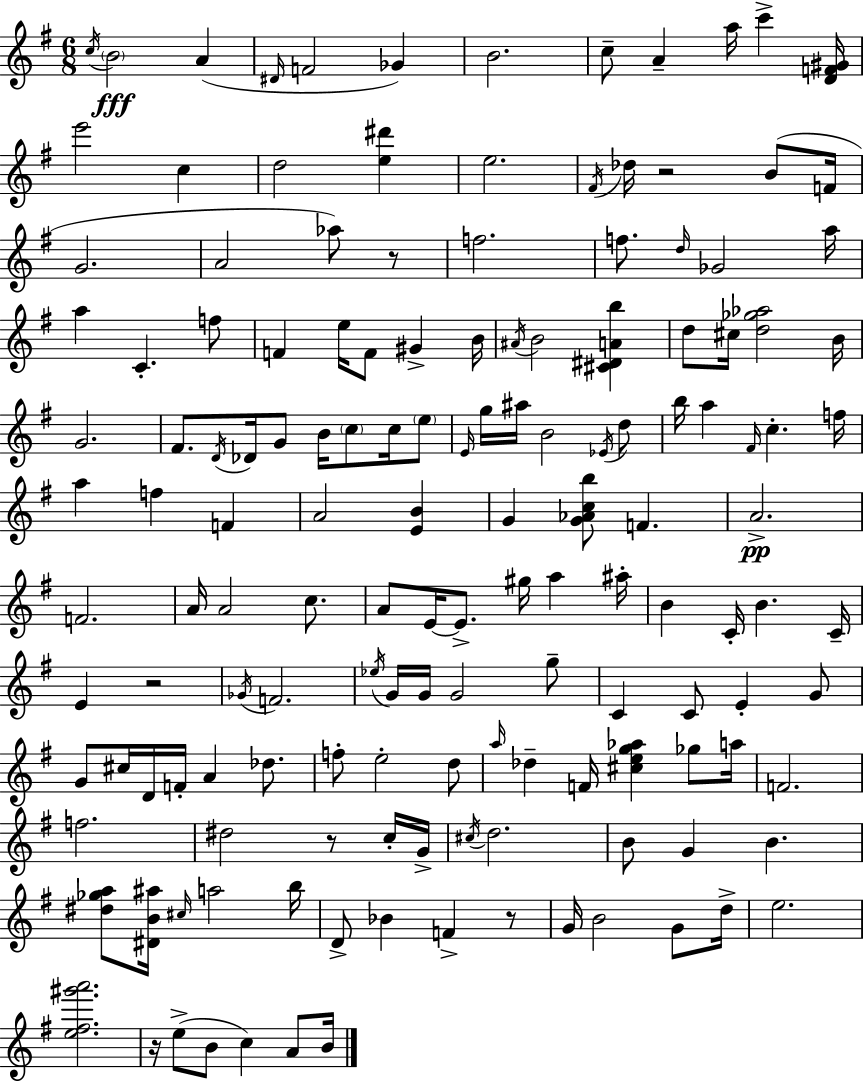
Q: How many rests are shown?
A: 6